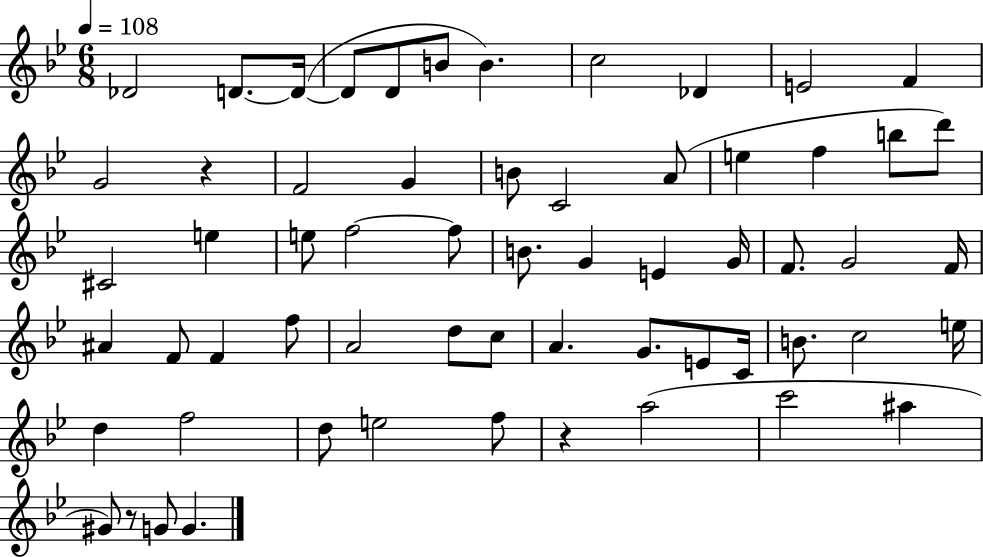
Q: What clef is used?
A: treble